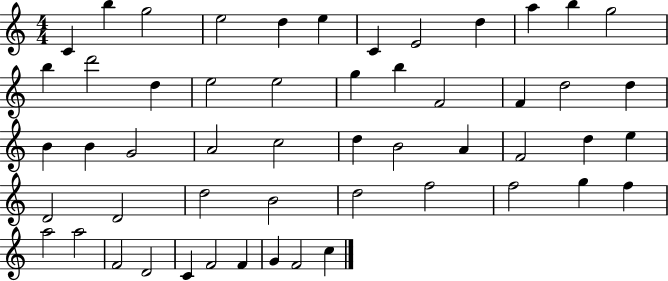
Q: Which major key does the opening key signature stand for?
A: C major